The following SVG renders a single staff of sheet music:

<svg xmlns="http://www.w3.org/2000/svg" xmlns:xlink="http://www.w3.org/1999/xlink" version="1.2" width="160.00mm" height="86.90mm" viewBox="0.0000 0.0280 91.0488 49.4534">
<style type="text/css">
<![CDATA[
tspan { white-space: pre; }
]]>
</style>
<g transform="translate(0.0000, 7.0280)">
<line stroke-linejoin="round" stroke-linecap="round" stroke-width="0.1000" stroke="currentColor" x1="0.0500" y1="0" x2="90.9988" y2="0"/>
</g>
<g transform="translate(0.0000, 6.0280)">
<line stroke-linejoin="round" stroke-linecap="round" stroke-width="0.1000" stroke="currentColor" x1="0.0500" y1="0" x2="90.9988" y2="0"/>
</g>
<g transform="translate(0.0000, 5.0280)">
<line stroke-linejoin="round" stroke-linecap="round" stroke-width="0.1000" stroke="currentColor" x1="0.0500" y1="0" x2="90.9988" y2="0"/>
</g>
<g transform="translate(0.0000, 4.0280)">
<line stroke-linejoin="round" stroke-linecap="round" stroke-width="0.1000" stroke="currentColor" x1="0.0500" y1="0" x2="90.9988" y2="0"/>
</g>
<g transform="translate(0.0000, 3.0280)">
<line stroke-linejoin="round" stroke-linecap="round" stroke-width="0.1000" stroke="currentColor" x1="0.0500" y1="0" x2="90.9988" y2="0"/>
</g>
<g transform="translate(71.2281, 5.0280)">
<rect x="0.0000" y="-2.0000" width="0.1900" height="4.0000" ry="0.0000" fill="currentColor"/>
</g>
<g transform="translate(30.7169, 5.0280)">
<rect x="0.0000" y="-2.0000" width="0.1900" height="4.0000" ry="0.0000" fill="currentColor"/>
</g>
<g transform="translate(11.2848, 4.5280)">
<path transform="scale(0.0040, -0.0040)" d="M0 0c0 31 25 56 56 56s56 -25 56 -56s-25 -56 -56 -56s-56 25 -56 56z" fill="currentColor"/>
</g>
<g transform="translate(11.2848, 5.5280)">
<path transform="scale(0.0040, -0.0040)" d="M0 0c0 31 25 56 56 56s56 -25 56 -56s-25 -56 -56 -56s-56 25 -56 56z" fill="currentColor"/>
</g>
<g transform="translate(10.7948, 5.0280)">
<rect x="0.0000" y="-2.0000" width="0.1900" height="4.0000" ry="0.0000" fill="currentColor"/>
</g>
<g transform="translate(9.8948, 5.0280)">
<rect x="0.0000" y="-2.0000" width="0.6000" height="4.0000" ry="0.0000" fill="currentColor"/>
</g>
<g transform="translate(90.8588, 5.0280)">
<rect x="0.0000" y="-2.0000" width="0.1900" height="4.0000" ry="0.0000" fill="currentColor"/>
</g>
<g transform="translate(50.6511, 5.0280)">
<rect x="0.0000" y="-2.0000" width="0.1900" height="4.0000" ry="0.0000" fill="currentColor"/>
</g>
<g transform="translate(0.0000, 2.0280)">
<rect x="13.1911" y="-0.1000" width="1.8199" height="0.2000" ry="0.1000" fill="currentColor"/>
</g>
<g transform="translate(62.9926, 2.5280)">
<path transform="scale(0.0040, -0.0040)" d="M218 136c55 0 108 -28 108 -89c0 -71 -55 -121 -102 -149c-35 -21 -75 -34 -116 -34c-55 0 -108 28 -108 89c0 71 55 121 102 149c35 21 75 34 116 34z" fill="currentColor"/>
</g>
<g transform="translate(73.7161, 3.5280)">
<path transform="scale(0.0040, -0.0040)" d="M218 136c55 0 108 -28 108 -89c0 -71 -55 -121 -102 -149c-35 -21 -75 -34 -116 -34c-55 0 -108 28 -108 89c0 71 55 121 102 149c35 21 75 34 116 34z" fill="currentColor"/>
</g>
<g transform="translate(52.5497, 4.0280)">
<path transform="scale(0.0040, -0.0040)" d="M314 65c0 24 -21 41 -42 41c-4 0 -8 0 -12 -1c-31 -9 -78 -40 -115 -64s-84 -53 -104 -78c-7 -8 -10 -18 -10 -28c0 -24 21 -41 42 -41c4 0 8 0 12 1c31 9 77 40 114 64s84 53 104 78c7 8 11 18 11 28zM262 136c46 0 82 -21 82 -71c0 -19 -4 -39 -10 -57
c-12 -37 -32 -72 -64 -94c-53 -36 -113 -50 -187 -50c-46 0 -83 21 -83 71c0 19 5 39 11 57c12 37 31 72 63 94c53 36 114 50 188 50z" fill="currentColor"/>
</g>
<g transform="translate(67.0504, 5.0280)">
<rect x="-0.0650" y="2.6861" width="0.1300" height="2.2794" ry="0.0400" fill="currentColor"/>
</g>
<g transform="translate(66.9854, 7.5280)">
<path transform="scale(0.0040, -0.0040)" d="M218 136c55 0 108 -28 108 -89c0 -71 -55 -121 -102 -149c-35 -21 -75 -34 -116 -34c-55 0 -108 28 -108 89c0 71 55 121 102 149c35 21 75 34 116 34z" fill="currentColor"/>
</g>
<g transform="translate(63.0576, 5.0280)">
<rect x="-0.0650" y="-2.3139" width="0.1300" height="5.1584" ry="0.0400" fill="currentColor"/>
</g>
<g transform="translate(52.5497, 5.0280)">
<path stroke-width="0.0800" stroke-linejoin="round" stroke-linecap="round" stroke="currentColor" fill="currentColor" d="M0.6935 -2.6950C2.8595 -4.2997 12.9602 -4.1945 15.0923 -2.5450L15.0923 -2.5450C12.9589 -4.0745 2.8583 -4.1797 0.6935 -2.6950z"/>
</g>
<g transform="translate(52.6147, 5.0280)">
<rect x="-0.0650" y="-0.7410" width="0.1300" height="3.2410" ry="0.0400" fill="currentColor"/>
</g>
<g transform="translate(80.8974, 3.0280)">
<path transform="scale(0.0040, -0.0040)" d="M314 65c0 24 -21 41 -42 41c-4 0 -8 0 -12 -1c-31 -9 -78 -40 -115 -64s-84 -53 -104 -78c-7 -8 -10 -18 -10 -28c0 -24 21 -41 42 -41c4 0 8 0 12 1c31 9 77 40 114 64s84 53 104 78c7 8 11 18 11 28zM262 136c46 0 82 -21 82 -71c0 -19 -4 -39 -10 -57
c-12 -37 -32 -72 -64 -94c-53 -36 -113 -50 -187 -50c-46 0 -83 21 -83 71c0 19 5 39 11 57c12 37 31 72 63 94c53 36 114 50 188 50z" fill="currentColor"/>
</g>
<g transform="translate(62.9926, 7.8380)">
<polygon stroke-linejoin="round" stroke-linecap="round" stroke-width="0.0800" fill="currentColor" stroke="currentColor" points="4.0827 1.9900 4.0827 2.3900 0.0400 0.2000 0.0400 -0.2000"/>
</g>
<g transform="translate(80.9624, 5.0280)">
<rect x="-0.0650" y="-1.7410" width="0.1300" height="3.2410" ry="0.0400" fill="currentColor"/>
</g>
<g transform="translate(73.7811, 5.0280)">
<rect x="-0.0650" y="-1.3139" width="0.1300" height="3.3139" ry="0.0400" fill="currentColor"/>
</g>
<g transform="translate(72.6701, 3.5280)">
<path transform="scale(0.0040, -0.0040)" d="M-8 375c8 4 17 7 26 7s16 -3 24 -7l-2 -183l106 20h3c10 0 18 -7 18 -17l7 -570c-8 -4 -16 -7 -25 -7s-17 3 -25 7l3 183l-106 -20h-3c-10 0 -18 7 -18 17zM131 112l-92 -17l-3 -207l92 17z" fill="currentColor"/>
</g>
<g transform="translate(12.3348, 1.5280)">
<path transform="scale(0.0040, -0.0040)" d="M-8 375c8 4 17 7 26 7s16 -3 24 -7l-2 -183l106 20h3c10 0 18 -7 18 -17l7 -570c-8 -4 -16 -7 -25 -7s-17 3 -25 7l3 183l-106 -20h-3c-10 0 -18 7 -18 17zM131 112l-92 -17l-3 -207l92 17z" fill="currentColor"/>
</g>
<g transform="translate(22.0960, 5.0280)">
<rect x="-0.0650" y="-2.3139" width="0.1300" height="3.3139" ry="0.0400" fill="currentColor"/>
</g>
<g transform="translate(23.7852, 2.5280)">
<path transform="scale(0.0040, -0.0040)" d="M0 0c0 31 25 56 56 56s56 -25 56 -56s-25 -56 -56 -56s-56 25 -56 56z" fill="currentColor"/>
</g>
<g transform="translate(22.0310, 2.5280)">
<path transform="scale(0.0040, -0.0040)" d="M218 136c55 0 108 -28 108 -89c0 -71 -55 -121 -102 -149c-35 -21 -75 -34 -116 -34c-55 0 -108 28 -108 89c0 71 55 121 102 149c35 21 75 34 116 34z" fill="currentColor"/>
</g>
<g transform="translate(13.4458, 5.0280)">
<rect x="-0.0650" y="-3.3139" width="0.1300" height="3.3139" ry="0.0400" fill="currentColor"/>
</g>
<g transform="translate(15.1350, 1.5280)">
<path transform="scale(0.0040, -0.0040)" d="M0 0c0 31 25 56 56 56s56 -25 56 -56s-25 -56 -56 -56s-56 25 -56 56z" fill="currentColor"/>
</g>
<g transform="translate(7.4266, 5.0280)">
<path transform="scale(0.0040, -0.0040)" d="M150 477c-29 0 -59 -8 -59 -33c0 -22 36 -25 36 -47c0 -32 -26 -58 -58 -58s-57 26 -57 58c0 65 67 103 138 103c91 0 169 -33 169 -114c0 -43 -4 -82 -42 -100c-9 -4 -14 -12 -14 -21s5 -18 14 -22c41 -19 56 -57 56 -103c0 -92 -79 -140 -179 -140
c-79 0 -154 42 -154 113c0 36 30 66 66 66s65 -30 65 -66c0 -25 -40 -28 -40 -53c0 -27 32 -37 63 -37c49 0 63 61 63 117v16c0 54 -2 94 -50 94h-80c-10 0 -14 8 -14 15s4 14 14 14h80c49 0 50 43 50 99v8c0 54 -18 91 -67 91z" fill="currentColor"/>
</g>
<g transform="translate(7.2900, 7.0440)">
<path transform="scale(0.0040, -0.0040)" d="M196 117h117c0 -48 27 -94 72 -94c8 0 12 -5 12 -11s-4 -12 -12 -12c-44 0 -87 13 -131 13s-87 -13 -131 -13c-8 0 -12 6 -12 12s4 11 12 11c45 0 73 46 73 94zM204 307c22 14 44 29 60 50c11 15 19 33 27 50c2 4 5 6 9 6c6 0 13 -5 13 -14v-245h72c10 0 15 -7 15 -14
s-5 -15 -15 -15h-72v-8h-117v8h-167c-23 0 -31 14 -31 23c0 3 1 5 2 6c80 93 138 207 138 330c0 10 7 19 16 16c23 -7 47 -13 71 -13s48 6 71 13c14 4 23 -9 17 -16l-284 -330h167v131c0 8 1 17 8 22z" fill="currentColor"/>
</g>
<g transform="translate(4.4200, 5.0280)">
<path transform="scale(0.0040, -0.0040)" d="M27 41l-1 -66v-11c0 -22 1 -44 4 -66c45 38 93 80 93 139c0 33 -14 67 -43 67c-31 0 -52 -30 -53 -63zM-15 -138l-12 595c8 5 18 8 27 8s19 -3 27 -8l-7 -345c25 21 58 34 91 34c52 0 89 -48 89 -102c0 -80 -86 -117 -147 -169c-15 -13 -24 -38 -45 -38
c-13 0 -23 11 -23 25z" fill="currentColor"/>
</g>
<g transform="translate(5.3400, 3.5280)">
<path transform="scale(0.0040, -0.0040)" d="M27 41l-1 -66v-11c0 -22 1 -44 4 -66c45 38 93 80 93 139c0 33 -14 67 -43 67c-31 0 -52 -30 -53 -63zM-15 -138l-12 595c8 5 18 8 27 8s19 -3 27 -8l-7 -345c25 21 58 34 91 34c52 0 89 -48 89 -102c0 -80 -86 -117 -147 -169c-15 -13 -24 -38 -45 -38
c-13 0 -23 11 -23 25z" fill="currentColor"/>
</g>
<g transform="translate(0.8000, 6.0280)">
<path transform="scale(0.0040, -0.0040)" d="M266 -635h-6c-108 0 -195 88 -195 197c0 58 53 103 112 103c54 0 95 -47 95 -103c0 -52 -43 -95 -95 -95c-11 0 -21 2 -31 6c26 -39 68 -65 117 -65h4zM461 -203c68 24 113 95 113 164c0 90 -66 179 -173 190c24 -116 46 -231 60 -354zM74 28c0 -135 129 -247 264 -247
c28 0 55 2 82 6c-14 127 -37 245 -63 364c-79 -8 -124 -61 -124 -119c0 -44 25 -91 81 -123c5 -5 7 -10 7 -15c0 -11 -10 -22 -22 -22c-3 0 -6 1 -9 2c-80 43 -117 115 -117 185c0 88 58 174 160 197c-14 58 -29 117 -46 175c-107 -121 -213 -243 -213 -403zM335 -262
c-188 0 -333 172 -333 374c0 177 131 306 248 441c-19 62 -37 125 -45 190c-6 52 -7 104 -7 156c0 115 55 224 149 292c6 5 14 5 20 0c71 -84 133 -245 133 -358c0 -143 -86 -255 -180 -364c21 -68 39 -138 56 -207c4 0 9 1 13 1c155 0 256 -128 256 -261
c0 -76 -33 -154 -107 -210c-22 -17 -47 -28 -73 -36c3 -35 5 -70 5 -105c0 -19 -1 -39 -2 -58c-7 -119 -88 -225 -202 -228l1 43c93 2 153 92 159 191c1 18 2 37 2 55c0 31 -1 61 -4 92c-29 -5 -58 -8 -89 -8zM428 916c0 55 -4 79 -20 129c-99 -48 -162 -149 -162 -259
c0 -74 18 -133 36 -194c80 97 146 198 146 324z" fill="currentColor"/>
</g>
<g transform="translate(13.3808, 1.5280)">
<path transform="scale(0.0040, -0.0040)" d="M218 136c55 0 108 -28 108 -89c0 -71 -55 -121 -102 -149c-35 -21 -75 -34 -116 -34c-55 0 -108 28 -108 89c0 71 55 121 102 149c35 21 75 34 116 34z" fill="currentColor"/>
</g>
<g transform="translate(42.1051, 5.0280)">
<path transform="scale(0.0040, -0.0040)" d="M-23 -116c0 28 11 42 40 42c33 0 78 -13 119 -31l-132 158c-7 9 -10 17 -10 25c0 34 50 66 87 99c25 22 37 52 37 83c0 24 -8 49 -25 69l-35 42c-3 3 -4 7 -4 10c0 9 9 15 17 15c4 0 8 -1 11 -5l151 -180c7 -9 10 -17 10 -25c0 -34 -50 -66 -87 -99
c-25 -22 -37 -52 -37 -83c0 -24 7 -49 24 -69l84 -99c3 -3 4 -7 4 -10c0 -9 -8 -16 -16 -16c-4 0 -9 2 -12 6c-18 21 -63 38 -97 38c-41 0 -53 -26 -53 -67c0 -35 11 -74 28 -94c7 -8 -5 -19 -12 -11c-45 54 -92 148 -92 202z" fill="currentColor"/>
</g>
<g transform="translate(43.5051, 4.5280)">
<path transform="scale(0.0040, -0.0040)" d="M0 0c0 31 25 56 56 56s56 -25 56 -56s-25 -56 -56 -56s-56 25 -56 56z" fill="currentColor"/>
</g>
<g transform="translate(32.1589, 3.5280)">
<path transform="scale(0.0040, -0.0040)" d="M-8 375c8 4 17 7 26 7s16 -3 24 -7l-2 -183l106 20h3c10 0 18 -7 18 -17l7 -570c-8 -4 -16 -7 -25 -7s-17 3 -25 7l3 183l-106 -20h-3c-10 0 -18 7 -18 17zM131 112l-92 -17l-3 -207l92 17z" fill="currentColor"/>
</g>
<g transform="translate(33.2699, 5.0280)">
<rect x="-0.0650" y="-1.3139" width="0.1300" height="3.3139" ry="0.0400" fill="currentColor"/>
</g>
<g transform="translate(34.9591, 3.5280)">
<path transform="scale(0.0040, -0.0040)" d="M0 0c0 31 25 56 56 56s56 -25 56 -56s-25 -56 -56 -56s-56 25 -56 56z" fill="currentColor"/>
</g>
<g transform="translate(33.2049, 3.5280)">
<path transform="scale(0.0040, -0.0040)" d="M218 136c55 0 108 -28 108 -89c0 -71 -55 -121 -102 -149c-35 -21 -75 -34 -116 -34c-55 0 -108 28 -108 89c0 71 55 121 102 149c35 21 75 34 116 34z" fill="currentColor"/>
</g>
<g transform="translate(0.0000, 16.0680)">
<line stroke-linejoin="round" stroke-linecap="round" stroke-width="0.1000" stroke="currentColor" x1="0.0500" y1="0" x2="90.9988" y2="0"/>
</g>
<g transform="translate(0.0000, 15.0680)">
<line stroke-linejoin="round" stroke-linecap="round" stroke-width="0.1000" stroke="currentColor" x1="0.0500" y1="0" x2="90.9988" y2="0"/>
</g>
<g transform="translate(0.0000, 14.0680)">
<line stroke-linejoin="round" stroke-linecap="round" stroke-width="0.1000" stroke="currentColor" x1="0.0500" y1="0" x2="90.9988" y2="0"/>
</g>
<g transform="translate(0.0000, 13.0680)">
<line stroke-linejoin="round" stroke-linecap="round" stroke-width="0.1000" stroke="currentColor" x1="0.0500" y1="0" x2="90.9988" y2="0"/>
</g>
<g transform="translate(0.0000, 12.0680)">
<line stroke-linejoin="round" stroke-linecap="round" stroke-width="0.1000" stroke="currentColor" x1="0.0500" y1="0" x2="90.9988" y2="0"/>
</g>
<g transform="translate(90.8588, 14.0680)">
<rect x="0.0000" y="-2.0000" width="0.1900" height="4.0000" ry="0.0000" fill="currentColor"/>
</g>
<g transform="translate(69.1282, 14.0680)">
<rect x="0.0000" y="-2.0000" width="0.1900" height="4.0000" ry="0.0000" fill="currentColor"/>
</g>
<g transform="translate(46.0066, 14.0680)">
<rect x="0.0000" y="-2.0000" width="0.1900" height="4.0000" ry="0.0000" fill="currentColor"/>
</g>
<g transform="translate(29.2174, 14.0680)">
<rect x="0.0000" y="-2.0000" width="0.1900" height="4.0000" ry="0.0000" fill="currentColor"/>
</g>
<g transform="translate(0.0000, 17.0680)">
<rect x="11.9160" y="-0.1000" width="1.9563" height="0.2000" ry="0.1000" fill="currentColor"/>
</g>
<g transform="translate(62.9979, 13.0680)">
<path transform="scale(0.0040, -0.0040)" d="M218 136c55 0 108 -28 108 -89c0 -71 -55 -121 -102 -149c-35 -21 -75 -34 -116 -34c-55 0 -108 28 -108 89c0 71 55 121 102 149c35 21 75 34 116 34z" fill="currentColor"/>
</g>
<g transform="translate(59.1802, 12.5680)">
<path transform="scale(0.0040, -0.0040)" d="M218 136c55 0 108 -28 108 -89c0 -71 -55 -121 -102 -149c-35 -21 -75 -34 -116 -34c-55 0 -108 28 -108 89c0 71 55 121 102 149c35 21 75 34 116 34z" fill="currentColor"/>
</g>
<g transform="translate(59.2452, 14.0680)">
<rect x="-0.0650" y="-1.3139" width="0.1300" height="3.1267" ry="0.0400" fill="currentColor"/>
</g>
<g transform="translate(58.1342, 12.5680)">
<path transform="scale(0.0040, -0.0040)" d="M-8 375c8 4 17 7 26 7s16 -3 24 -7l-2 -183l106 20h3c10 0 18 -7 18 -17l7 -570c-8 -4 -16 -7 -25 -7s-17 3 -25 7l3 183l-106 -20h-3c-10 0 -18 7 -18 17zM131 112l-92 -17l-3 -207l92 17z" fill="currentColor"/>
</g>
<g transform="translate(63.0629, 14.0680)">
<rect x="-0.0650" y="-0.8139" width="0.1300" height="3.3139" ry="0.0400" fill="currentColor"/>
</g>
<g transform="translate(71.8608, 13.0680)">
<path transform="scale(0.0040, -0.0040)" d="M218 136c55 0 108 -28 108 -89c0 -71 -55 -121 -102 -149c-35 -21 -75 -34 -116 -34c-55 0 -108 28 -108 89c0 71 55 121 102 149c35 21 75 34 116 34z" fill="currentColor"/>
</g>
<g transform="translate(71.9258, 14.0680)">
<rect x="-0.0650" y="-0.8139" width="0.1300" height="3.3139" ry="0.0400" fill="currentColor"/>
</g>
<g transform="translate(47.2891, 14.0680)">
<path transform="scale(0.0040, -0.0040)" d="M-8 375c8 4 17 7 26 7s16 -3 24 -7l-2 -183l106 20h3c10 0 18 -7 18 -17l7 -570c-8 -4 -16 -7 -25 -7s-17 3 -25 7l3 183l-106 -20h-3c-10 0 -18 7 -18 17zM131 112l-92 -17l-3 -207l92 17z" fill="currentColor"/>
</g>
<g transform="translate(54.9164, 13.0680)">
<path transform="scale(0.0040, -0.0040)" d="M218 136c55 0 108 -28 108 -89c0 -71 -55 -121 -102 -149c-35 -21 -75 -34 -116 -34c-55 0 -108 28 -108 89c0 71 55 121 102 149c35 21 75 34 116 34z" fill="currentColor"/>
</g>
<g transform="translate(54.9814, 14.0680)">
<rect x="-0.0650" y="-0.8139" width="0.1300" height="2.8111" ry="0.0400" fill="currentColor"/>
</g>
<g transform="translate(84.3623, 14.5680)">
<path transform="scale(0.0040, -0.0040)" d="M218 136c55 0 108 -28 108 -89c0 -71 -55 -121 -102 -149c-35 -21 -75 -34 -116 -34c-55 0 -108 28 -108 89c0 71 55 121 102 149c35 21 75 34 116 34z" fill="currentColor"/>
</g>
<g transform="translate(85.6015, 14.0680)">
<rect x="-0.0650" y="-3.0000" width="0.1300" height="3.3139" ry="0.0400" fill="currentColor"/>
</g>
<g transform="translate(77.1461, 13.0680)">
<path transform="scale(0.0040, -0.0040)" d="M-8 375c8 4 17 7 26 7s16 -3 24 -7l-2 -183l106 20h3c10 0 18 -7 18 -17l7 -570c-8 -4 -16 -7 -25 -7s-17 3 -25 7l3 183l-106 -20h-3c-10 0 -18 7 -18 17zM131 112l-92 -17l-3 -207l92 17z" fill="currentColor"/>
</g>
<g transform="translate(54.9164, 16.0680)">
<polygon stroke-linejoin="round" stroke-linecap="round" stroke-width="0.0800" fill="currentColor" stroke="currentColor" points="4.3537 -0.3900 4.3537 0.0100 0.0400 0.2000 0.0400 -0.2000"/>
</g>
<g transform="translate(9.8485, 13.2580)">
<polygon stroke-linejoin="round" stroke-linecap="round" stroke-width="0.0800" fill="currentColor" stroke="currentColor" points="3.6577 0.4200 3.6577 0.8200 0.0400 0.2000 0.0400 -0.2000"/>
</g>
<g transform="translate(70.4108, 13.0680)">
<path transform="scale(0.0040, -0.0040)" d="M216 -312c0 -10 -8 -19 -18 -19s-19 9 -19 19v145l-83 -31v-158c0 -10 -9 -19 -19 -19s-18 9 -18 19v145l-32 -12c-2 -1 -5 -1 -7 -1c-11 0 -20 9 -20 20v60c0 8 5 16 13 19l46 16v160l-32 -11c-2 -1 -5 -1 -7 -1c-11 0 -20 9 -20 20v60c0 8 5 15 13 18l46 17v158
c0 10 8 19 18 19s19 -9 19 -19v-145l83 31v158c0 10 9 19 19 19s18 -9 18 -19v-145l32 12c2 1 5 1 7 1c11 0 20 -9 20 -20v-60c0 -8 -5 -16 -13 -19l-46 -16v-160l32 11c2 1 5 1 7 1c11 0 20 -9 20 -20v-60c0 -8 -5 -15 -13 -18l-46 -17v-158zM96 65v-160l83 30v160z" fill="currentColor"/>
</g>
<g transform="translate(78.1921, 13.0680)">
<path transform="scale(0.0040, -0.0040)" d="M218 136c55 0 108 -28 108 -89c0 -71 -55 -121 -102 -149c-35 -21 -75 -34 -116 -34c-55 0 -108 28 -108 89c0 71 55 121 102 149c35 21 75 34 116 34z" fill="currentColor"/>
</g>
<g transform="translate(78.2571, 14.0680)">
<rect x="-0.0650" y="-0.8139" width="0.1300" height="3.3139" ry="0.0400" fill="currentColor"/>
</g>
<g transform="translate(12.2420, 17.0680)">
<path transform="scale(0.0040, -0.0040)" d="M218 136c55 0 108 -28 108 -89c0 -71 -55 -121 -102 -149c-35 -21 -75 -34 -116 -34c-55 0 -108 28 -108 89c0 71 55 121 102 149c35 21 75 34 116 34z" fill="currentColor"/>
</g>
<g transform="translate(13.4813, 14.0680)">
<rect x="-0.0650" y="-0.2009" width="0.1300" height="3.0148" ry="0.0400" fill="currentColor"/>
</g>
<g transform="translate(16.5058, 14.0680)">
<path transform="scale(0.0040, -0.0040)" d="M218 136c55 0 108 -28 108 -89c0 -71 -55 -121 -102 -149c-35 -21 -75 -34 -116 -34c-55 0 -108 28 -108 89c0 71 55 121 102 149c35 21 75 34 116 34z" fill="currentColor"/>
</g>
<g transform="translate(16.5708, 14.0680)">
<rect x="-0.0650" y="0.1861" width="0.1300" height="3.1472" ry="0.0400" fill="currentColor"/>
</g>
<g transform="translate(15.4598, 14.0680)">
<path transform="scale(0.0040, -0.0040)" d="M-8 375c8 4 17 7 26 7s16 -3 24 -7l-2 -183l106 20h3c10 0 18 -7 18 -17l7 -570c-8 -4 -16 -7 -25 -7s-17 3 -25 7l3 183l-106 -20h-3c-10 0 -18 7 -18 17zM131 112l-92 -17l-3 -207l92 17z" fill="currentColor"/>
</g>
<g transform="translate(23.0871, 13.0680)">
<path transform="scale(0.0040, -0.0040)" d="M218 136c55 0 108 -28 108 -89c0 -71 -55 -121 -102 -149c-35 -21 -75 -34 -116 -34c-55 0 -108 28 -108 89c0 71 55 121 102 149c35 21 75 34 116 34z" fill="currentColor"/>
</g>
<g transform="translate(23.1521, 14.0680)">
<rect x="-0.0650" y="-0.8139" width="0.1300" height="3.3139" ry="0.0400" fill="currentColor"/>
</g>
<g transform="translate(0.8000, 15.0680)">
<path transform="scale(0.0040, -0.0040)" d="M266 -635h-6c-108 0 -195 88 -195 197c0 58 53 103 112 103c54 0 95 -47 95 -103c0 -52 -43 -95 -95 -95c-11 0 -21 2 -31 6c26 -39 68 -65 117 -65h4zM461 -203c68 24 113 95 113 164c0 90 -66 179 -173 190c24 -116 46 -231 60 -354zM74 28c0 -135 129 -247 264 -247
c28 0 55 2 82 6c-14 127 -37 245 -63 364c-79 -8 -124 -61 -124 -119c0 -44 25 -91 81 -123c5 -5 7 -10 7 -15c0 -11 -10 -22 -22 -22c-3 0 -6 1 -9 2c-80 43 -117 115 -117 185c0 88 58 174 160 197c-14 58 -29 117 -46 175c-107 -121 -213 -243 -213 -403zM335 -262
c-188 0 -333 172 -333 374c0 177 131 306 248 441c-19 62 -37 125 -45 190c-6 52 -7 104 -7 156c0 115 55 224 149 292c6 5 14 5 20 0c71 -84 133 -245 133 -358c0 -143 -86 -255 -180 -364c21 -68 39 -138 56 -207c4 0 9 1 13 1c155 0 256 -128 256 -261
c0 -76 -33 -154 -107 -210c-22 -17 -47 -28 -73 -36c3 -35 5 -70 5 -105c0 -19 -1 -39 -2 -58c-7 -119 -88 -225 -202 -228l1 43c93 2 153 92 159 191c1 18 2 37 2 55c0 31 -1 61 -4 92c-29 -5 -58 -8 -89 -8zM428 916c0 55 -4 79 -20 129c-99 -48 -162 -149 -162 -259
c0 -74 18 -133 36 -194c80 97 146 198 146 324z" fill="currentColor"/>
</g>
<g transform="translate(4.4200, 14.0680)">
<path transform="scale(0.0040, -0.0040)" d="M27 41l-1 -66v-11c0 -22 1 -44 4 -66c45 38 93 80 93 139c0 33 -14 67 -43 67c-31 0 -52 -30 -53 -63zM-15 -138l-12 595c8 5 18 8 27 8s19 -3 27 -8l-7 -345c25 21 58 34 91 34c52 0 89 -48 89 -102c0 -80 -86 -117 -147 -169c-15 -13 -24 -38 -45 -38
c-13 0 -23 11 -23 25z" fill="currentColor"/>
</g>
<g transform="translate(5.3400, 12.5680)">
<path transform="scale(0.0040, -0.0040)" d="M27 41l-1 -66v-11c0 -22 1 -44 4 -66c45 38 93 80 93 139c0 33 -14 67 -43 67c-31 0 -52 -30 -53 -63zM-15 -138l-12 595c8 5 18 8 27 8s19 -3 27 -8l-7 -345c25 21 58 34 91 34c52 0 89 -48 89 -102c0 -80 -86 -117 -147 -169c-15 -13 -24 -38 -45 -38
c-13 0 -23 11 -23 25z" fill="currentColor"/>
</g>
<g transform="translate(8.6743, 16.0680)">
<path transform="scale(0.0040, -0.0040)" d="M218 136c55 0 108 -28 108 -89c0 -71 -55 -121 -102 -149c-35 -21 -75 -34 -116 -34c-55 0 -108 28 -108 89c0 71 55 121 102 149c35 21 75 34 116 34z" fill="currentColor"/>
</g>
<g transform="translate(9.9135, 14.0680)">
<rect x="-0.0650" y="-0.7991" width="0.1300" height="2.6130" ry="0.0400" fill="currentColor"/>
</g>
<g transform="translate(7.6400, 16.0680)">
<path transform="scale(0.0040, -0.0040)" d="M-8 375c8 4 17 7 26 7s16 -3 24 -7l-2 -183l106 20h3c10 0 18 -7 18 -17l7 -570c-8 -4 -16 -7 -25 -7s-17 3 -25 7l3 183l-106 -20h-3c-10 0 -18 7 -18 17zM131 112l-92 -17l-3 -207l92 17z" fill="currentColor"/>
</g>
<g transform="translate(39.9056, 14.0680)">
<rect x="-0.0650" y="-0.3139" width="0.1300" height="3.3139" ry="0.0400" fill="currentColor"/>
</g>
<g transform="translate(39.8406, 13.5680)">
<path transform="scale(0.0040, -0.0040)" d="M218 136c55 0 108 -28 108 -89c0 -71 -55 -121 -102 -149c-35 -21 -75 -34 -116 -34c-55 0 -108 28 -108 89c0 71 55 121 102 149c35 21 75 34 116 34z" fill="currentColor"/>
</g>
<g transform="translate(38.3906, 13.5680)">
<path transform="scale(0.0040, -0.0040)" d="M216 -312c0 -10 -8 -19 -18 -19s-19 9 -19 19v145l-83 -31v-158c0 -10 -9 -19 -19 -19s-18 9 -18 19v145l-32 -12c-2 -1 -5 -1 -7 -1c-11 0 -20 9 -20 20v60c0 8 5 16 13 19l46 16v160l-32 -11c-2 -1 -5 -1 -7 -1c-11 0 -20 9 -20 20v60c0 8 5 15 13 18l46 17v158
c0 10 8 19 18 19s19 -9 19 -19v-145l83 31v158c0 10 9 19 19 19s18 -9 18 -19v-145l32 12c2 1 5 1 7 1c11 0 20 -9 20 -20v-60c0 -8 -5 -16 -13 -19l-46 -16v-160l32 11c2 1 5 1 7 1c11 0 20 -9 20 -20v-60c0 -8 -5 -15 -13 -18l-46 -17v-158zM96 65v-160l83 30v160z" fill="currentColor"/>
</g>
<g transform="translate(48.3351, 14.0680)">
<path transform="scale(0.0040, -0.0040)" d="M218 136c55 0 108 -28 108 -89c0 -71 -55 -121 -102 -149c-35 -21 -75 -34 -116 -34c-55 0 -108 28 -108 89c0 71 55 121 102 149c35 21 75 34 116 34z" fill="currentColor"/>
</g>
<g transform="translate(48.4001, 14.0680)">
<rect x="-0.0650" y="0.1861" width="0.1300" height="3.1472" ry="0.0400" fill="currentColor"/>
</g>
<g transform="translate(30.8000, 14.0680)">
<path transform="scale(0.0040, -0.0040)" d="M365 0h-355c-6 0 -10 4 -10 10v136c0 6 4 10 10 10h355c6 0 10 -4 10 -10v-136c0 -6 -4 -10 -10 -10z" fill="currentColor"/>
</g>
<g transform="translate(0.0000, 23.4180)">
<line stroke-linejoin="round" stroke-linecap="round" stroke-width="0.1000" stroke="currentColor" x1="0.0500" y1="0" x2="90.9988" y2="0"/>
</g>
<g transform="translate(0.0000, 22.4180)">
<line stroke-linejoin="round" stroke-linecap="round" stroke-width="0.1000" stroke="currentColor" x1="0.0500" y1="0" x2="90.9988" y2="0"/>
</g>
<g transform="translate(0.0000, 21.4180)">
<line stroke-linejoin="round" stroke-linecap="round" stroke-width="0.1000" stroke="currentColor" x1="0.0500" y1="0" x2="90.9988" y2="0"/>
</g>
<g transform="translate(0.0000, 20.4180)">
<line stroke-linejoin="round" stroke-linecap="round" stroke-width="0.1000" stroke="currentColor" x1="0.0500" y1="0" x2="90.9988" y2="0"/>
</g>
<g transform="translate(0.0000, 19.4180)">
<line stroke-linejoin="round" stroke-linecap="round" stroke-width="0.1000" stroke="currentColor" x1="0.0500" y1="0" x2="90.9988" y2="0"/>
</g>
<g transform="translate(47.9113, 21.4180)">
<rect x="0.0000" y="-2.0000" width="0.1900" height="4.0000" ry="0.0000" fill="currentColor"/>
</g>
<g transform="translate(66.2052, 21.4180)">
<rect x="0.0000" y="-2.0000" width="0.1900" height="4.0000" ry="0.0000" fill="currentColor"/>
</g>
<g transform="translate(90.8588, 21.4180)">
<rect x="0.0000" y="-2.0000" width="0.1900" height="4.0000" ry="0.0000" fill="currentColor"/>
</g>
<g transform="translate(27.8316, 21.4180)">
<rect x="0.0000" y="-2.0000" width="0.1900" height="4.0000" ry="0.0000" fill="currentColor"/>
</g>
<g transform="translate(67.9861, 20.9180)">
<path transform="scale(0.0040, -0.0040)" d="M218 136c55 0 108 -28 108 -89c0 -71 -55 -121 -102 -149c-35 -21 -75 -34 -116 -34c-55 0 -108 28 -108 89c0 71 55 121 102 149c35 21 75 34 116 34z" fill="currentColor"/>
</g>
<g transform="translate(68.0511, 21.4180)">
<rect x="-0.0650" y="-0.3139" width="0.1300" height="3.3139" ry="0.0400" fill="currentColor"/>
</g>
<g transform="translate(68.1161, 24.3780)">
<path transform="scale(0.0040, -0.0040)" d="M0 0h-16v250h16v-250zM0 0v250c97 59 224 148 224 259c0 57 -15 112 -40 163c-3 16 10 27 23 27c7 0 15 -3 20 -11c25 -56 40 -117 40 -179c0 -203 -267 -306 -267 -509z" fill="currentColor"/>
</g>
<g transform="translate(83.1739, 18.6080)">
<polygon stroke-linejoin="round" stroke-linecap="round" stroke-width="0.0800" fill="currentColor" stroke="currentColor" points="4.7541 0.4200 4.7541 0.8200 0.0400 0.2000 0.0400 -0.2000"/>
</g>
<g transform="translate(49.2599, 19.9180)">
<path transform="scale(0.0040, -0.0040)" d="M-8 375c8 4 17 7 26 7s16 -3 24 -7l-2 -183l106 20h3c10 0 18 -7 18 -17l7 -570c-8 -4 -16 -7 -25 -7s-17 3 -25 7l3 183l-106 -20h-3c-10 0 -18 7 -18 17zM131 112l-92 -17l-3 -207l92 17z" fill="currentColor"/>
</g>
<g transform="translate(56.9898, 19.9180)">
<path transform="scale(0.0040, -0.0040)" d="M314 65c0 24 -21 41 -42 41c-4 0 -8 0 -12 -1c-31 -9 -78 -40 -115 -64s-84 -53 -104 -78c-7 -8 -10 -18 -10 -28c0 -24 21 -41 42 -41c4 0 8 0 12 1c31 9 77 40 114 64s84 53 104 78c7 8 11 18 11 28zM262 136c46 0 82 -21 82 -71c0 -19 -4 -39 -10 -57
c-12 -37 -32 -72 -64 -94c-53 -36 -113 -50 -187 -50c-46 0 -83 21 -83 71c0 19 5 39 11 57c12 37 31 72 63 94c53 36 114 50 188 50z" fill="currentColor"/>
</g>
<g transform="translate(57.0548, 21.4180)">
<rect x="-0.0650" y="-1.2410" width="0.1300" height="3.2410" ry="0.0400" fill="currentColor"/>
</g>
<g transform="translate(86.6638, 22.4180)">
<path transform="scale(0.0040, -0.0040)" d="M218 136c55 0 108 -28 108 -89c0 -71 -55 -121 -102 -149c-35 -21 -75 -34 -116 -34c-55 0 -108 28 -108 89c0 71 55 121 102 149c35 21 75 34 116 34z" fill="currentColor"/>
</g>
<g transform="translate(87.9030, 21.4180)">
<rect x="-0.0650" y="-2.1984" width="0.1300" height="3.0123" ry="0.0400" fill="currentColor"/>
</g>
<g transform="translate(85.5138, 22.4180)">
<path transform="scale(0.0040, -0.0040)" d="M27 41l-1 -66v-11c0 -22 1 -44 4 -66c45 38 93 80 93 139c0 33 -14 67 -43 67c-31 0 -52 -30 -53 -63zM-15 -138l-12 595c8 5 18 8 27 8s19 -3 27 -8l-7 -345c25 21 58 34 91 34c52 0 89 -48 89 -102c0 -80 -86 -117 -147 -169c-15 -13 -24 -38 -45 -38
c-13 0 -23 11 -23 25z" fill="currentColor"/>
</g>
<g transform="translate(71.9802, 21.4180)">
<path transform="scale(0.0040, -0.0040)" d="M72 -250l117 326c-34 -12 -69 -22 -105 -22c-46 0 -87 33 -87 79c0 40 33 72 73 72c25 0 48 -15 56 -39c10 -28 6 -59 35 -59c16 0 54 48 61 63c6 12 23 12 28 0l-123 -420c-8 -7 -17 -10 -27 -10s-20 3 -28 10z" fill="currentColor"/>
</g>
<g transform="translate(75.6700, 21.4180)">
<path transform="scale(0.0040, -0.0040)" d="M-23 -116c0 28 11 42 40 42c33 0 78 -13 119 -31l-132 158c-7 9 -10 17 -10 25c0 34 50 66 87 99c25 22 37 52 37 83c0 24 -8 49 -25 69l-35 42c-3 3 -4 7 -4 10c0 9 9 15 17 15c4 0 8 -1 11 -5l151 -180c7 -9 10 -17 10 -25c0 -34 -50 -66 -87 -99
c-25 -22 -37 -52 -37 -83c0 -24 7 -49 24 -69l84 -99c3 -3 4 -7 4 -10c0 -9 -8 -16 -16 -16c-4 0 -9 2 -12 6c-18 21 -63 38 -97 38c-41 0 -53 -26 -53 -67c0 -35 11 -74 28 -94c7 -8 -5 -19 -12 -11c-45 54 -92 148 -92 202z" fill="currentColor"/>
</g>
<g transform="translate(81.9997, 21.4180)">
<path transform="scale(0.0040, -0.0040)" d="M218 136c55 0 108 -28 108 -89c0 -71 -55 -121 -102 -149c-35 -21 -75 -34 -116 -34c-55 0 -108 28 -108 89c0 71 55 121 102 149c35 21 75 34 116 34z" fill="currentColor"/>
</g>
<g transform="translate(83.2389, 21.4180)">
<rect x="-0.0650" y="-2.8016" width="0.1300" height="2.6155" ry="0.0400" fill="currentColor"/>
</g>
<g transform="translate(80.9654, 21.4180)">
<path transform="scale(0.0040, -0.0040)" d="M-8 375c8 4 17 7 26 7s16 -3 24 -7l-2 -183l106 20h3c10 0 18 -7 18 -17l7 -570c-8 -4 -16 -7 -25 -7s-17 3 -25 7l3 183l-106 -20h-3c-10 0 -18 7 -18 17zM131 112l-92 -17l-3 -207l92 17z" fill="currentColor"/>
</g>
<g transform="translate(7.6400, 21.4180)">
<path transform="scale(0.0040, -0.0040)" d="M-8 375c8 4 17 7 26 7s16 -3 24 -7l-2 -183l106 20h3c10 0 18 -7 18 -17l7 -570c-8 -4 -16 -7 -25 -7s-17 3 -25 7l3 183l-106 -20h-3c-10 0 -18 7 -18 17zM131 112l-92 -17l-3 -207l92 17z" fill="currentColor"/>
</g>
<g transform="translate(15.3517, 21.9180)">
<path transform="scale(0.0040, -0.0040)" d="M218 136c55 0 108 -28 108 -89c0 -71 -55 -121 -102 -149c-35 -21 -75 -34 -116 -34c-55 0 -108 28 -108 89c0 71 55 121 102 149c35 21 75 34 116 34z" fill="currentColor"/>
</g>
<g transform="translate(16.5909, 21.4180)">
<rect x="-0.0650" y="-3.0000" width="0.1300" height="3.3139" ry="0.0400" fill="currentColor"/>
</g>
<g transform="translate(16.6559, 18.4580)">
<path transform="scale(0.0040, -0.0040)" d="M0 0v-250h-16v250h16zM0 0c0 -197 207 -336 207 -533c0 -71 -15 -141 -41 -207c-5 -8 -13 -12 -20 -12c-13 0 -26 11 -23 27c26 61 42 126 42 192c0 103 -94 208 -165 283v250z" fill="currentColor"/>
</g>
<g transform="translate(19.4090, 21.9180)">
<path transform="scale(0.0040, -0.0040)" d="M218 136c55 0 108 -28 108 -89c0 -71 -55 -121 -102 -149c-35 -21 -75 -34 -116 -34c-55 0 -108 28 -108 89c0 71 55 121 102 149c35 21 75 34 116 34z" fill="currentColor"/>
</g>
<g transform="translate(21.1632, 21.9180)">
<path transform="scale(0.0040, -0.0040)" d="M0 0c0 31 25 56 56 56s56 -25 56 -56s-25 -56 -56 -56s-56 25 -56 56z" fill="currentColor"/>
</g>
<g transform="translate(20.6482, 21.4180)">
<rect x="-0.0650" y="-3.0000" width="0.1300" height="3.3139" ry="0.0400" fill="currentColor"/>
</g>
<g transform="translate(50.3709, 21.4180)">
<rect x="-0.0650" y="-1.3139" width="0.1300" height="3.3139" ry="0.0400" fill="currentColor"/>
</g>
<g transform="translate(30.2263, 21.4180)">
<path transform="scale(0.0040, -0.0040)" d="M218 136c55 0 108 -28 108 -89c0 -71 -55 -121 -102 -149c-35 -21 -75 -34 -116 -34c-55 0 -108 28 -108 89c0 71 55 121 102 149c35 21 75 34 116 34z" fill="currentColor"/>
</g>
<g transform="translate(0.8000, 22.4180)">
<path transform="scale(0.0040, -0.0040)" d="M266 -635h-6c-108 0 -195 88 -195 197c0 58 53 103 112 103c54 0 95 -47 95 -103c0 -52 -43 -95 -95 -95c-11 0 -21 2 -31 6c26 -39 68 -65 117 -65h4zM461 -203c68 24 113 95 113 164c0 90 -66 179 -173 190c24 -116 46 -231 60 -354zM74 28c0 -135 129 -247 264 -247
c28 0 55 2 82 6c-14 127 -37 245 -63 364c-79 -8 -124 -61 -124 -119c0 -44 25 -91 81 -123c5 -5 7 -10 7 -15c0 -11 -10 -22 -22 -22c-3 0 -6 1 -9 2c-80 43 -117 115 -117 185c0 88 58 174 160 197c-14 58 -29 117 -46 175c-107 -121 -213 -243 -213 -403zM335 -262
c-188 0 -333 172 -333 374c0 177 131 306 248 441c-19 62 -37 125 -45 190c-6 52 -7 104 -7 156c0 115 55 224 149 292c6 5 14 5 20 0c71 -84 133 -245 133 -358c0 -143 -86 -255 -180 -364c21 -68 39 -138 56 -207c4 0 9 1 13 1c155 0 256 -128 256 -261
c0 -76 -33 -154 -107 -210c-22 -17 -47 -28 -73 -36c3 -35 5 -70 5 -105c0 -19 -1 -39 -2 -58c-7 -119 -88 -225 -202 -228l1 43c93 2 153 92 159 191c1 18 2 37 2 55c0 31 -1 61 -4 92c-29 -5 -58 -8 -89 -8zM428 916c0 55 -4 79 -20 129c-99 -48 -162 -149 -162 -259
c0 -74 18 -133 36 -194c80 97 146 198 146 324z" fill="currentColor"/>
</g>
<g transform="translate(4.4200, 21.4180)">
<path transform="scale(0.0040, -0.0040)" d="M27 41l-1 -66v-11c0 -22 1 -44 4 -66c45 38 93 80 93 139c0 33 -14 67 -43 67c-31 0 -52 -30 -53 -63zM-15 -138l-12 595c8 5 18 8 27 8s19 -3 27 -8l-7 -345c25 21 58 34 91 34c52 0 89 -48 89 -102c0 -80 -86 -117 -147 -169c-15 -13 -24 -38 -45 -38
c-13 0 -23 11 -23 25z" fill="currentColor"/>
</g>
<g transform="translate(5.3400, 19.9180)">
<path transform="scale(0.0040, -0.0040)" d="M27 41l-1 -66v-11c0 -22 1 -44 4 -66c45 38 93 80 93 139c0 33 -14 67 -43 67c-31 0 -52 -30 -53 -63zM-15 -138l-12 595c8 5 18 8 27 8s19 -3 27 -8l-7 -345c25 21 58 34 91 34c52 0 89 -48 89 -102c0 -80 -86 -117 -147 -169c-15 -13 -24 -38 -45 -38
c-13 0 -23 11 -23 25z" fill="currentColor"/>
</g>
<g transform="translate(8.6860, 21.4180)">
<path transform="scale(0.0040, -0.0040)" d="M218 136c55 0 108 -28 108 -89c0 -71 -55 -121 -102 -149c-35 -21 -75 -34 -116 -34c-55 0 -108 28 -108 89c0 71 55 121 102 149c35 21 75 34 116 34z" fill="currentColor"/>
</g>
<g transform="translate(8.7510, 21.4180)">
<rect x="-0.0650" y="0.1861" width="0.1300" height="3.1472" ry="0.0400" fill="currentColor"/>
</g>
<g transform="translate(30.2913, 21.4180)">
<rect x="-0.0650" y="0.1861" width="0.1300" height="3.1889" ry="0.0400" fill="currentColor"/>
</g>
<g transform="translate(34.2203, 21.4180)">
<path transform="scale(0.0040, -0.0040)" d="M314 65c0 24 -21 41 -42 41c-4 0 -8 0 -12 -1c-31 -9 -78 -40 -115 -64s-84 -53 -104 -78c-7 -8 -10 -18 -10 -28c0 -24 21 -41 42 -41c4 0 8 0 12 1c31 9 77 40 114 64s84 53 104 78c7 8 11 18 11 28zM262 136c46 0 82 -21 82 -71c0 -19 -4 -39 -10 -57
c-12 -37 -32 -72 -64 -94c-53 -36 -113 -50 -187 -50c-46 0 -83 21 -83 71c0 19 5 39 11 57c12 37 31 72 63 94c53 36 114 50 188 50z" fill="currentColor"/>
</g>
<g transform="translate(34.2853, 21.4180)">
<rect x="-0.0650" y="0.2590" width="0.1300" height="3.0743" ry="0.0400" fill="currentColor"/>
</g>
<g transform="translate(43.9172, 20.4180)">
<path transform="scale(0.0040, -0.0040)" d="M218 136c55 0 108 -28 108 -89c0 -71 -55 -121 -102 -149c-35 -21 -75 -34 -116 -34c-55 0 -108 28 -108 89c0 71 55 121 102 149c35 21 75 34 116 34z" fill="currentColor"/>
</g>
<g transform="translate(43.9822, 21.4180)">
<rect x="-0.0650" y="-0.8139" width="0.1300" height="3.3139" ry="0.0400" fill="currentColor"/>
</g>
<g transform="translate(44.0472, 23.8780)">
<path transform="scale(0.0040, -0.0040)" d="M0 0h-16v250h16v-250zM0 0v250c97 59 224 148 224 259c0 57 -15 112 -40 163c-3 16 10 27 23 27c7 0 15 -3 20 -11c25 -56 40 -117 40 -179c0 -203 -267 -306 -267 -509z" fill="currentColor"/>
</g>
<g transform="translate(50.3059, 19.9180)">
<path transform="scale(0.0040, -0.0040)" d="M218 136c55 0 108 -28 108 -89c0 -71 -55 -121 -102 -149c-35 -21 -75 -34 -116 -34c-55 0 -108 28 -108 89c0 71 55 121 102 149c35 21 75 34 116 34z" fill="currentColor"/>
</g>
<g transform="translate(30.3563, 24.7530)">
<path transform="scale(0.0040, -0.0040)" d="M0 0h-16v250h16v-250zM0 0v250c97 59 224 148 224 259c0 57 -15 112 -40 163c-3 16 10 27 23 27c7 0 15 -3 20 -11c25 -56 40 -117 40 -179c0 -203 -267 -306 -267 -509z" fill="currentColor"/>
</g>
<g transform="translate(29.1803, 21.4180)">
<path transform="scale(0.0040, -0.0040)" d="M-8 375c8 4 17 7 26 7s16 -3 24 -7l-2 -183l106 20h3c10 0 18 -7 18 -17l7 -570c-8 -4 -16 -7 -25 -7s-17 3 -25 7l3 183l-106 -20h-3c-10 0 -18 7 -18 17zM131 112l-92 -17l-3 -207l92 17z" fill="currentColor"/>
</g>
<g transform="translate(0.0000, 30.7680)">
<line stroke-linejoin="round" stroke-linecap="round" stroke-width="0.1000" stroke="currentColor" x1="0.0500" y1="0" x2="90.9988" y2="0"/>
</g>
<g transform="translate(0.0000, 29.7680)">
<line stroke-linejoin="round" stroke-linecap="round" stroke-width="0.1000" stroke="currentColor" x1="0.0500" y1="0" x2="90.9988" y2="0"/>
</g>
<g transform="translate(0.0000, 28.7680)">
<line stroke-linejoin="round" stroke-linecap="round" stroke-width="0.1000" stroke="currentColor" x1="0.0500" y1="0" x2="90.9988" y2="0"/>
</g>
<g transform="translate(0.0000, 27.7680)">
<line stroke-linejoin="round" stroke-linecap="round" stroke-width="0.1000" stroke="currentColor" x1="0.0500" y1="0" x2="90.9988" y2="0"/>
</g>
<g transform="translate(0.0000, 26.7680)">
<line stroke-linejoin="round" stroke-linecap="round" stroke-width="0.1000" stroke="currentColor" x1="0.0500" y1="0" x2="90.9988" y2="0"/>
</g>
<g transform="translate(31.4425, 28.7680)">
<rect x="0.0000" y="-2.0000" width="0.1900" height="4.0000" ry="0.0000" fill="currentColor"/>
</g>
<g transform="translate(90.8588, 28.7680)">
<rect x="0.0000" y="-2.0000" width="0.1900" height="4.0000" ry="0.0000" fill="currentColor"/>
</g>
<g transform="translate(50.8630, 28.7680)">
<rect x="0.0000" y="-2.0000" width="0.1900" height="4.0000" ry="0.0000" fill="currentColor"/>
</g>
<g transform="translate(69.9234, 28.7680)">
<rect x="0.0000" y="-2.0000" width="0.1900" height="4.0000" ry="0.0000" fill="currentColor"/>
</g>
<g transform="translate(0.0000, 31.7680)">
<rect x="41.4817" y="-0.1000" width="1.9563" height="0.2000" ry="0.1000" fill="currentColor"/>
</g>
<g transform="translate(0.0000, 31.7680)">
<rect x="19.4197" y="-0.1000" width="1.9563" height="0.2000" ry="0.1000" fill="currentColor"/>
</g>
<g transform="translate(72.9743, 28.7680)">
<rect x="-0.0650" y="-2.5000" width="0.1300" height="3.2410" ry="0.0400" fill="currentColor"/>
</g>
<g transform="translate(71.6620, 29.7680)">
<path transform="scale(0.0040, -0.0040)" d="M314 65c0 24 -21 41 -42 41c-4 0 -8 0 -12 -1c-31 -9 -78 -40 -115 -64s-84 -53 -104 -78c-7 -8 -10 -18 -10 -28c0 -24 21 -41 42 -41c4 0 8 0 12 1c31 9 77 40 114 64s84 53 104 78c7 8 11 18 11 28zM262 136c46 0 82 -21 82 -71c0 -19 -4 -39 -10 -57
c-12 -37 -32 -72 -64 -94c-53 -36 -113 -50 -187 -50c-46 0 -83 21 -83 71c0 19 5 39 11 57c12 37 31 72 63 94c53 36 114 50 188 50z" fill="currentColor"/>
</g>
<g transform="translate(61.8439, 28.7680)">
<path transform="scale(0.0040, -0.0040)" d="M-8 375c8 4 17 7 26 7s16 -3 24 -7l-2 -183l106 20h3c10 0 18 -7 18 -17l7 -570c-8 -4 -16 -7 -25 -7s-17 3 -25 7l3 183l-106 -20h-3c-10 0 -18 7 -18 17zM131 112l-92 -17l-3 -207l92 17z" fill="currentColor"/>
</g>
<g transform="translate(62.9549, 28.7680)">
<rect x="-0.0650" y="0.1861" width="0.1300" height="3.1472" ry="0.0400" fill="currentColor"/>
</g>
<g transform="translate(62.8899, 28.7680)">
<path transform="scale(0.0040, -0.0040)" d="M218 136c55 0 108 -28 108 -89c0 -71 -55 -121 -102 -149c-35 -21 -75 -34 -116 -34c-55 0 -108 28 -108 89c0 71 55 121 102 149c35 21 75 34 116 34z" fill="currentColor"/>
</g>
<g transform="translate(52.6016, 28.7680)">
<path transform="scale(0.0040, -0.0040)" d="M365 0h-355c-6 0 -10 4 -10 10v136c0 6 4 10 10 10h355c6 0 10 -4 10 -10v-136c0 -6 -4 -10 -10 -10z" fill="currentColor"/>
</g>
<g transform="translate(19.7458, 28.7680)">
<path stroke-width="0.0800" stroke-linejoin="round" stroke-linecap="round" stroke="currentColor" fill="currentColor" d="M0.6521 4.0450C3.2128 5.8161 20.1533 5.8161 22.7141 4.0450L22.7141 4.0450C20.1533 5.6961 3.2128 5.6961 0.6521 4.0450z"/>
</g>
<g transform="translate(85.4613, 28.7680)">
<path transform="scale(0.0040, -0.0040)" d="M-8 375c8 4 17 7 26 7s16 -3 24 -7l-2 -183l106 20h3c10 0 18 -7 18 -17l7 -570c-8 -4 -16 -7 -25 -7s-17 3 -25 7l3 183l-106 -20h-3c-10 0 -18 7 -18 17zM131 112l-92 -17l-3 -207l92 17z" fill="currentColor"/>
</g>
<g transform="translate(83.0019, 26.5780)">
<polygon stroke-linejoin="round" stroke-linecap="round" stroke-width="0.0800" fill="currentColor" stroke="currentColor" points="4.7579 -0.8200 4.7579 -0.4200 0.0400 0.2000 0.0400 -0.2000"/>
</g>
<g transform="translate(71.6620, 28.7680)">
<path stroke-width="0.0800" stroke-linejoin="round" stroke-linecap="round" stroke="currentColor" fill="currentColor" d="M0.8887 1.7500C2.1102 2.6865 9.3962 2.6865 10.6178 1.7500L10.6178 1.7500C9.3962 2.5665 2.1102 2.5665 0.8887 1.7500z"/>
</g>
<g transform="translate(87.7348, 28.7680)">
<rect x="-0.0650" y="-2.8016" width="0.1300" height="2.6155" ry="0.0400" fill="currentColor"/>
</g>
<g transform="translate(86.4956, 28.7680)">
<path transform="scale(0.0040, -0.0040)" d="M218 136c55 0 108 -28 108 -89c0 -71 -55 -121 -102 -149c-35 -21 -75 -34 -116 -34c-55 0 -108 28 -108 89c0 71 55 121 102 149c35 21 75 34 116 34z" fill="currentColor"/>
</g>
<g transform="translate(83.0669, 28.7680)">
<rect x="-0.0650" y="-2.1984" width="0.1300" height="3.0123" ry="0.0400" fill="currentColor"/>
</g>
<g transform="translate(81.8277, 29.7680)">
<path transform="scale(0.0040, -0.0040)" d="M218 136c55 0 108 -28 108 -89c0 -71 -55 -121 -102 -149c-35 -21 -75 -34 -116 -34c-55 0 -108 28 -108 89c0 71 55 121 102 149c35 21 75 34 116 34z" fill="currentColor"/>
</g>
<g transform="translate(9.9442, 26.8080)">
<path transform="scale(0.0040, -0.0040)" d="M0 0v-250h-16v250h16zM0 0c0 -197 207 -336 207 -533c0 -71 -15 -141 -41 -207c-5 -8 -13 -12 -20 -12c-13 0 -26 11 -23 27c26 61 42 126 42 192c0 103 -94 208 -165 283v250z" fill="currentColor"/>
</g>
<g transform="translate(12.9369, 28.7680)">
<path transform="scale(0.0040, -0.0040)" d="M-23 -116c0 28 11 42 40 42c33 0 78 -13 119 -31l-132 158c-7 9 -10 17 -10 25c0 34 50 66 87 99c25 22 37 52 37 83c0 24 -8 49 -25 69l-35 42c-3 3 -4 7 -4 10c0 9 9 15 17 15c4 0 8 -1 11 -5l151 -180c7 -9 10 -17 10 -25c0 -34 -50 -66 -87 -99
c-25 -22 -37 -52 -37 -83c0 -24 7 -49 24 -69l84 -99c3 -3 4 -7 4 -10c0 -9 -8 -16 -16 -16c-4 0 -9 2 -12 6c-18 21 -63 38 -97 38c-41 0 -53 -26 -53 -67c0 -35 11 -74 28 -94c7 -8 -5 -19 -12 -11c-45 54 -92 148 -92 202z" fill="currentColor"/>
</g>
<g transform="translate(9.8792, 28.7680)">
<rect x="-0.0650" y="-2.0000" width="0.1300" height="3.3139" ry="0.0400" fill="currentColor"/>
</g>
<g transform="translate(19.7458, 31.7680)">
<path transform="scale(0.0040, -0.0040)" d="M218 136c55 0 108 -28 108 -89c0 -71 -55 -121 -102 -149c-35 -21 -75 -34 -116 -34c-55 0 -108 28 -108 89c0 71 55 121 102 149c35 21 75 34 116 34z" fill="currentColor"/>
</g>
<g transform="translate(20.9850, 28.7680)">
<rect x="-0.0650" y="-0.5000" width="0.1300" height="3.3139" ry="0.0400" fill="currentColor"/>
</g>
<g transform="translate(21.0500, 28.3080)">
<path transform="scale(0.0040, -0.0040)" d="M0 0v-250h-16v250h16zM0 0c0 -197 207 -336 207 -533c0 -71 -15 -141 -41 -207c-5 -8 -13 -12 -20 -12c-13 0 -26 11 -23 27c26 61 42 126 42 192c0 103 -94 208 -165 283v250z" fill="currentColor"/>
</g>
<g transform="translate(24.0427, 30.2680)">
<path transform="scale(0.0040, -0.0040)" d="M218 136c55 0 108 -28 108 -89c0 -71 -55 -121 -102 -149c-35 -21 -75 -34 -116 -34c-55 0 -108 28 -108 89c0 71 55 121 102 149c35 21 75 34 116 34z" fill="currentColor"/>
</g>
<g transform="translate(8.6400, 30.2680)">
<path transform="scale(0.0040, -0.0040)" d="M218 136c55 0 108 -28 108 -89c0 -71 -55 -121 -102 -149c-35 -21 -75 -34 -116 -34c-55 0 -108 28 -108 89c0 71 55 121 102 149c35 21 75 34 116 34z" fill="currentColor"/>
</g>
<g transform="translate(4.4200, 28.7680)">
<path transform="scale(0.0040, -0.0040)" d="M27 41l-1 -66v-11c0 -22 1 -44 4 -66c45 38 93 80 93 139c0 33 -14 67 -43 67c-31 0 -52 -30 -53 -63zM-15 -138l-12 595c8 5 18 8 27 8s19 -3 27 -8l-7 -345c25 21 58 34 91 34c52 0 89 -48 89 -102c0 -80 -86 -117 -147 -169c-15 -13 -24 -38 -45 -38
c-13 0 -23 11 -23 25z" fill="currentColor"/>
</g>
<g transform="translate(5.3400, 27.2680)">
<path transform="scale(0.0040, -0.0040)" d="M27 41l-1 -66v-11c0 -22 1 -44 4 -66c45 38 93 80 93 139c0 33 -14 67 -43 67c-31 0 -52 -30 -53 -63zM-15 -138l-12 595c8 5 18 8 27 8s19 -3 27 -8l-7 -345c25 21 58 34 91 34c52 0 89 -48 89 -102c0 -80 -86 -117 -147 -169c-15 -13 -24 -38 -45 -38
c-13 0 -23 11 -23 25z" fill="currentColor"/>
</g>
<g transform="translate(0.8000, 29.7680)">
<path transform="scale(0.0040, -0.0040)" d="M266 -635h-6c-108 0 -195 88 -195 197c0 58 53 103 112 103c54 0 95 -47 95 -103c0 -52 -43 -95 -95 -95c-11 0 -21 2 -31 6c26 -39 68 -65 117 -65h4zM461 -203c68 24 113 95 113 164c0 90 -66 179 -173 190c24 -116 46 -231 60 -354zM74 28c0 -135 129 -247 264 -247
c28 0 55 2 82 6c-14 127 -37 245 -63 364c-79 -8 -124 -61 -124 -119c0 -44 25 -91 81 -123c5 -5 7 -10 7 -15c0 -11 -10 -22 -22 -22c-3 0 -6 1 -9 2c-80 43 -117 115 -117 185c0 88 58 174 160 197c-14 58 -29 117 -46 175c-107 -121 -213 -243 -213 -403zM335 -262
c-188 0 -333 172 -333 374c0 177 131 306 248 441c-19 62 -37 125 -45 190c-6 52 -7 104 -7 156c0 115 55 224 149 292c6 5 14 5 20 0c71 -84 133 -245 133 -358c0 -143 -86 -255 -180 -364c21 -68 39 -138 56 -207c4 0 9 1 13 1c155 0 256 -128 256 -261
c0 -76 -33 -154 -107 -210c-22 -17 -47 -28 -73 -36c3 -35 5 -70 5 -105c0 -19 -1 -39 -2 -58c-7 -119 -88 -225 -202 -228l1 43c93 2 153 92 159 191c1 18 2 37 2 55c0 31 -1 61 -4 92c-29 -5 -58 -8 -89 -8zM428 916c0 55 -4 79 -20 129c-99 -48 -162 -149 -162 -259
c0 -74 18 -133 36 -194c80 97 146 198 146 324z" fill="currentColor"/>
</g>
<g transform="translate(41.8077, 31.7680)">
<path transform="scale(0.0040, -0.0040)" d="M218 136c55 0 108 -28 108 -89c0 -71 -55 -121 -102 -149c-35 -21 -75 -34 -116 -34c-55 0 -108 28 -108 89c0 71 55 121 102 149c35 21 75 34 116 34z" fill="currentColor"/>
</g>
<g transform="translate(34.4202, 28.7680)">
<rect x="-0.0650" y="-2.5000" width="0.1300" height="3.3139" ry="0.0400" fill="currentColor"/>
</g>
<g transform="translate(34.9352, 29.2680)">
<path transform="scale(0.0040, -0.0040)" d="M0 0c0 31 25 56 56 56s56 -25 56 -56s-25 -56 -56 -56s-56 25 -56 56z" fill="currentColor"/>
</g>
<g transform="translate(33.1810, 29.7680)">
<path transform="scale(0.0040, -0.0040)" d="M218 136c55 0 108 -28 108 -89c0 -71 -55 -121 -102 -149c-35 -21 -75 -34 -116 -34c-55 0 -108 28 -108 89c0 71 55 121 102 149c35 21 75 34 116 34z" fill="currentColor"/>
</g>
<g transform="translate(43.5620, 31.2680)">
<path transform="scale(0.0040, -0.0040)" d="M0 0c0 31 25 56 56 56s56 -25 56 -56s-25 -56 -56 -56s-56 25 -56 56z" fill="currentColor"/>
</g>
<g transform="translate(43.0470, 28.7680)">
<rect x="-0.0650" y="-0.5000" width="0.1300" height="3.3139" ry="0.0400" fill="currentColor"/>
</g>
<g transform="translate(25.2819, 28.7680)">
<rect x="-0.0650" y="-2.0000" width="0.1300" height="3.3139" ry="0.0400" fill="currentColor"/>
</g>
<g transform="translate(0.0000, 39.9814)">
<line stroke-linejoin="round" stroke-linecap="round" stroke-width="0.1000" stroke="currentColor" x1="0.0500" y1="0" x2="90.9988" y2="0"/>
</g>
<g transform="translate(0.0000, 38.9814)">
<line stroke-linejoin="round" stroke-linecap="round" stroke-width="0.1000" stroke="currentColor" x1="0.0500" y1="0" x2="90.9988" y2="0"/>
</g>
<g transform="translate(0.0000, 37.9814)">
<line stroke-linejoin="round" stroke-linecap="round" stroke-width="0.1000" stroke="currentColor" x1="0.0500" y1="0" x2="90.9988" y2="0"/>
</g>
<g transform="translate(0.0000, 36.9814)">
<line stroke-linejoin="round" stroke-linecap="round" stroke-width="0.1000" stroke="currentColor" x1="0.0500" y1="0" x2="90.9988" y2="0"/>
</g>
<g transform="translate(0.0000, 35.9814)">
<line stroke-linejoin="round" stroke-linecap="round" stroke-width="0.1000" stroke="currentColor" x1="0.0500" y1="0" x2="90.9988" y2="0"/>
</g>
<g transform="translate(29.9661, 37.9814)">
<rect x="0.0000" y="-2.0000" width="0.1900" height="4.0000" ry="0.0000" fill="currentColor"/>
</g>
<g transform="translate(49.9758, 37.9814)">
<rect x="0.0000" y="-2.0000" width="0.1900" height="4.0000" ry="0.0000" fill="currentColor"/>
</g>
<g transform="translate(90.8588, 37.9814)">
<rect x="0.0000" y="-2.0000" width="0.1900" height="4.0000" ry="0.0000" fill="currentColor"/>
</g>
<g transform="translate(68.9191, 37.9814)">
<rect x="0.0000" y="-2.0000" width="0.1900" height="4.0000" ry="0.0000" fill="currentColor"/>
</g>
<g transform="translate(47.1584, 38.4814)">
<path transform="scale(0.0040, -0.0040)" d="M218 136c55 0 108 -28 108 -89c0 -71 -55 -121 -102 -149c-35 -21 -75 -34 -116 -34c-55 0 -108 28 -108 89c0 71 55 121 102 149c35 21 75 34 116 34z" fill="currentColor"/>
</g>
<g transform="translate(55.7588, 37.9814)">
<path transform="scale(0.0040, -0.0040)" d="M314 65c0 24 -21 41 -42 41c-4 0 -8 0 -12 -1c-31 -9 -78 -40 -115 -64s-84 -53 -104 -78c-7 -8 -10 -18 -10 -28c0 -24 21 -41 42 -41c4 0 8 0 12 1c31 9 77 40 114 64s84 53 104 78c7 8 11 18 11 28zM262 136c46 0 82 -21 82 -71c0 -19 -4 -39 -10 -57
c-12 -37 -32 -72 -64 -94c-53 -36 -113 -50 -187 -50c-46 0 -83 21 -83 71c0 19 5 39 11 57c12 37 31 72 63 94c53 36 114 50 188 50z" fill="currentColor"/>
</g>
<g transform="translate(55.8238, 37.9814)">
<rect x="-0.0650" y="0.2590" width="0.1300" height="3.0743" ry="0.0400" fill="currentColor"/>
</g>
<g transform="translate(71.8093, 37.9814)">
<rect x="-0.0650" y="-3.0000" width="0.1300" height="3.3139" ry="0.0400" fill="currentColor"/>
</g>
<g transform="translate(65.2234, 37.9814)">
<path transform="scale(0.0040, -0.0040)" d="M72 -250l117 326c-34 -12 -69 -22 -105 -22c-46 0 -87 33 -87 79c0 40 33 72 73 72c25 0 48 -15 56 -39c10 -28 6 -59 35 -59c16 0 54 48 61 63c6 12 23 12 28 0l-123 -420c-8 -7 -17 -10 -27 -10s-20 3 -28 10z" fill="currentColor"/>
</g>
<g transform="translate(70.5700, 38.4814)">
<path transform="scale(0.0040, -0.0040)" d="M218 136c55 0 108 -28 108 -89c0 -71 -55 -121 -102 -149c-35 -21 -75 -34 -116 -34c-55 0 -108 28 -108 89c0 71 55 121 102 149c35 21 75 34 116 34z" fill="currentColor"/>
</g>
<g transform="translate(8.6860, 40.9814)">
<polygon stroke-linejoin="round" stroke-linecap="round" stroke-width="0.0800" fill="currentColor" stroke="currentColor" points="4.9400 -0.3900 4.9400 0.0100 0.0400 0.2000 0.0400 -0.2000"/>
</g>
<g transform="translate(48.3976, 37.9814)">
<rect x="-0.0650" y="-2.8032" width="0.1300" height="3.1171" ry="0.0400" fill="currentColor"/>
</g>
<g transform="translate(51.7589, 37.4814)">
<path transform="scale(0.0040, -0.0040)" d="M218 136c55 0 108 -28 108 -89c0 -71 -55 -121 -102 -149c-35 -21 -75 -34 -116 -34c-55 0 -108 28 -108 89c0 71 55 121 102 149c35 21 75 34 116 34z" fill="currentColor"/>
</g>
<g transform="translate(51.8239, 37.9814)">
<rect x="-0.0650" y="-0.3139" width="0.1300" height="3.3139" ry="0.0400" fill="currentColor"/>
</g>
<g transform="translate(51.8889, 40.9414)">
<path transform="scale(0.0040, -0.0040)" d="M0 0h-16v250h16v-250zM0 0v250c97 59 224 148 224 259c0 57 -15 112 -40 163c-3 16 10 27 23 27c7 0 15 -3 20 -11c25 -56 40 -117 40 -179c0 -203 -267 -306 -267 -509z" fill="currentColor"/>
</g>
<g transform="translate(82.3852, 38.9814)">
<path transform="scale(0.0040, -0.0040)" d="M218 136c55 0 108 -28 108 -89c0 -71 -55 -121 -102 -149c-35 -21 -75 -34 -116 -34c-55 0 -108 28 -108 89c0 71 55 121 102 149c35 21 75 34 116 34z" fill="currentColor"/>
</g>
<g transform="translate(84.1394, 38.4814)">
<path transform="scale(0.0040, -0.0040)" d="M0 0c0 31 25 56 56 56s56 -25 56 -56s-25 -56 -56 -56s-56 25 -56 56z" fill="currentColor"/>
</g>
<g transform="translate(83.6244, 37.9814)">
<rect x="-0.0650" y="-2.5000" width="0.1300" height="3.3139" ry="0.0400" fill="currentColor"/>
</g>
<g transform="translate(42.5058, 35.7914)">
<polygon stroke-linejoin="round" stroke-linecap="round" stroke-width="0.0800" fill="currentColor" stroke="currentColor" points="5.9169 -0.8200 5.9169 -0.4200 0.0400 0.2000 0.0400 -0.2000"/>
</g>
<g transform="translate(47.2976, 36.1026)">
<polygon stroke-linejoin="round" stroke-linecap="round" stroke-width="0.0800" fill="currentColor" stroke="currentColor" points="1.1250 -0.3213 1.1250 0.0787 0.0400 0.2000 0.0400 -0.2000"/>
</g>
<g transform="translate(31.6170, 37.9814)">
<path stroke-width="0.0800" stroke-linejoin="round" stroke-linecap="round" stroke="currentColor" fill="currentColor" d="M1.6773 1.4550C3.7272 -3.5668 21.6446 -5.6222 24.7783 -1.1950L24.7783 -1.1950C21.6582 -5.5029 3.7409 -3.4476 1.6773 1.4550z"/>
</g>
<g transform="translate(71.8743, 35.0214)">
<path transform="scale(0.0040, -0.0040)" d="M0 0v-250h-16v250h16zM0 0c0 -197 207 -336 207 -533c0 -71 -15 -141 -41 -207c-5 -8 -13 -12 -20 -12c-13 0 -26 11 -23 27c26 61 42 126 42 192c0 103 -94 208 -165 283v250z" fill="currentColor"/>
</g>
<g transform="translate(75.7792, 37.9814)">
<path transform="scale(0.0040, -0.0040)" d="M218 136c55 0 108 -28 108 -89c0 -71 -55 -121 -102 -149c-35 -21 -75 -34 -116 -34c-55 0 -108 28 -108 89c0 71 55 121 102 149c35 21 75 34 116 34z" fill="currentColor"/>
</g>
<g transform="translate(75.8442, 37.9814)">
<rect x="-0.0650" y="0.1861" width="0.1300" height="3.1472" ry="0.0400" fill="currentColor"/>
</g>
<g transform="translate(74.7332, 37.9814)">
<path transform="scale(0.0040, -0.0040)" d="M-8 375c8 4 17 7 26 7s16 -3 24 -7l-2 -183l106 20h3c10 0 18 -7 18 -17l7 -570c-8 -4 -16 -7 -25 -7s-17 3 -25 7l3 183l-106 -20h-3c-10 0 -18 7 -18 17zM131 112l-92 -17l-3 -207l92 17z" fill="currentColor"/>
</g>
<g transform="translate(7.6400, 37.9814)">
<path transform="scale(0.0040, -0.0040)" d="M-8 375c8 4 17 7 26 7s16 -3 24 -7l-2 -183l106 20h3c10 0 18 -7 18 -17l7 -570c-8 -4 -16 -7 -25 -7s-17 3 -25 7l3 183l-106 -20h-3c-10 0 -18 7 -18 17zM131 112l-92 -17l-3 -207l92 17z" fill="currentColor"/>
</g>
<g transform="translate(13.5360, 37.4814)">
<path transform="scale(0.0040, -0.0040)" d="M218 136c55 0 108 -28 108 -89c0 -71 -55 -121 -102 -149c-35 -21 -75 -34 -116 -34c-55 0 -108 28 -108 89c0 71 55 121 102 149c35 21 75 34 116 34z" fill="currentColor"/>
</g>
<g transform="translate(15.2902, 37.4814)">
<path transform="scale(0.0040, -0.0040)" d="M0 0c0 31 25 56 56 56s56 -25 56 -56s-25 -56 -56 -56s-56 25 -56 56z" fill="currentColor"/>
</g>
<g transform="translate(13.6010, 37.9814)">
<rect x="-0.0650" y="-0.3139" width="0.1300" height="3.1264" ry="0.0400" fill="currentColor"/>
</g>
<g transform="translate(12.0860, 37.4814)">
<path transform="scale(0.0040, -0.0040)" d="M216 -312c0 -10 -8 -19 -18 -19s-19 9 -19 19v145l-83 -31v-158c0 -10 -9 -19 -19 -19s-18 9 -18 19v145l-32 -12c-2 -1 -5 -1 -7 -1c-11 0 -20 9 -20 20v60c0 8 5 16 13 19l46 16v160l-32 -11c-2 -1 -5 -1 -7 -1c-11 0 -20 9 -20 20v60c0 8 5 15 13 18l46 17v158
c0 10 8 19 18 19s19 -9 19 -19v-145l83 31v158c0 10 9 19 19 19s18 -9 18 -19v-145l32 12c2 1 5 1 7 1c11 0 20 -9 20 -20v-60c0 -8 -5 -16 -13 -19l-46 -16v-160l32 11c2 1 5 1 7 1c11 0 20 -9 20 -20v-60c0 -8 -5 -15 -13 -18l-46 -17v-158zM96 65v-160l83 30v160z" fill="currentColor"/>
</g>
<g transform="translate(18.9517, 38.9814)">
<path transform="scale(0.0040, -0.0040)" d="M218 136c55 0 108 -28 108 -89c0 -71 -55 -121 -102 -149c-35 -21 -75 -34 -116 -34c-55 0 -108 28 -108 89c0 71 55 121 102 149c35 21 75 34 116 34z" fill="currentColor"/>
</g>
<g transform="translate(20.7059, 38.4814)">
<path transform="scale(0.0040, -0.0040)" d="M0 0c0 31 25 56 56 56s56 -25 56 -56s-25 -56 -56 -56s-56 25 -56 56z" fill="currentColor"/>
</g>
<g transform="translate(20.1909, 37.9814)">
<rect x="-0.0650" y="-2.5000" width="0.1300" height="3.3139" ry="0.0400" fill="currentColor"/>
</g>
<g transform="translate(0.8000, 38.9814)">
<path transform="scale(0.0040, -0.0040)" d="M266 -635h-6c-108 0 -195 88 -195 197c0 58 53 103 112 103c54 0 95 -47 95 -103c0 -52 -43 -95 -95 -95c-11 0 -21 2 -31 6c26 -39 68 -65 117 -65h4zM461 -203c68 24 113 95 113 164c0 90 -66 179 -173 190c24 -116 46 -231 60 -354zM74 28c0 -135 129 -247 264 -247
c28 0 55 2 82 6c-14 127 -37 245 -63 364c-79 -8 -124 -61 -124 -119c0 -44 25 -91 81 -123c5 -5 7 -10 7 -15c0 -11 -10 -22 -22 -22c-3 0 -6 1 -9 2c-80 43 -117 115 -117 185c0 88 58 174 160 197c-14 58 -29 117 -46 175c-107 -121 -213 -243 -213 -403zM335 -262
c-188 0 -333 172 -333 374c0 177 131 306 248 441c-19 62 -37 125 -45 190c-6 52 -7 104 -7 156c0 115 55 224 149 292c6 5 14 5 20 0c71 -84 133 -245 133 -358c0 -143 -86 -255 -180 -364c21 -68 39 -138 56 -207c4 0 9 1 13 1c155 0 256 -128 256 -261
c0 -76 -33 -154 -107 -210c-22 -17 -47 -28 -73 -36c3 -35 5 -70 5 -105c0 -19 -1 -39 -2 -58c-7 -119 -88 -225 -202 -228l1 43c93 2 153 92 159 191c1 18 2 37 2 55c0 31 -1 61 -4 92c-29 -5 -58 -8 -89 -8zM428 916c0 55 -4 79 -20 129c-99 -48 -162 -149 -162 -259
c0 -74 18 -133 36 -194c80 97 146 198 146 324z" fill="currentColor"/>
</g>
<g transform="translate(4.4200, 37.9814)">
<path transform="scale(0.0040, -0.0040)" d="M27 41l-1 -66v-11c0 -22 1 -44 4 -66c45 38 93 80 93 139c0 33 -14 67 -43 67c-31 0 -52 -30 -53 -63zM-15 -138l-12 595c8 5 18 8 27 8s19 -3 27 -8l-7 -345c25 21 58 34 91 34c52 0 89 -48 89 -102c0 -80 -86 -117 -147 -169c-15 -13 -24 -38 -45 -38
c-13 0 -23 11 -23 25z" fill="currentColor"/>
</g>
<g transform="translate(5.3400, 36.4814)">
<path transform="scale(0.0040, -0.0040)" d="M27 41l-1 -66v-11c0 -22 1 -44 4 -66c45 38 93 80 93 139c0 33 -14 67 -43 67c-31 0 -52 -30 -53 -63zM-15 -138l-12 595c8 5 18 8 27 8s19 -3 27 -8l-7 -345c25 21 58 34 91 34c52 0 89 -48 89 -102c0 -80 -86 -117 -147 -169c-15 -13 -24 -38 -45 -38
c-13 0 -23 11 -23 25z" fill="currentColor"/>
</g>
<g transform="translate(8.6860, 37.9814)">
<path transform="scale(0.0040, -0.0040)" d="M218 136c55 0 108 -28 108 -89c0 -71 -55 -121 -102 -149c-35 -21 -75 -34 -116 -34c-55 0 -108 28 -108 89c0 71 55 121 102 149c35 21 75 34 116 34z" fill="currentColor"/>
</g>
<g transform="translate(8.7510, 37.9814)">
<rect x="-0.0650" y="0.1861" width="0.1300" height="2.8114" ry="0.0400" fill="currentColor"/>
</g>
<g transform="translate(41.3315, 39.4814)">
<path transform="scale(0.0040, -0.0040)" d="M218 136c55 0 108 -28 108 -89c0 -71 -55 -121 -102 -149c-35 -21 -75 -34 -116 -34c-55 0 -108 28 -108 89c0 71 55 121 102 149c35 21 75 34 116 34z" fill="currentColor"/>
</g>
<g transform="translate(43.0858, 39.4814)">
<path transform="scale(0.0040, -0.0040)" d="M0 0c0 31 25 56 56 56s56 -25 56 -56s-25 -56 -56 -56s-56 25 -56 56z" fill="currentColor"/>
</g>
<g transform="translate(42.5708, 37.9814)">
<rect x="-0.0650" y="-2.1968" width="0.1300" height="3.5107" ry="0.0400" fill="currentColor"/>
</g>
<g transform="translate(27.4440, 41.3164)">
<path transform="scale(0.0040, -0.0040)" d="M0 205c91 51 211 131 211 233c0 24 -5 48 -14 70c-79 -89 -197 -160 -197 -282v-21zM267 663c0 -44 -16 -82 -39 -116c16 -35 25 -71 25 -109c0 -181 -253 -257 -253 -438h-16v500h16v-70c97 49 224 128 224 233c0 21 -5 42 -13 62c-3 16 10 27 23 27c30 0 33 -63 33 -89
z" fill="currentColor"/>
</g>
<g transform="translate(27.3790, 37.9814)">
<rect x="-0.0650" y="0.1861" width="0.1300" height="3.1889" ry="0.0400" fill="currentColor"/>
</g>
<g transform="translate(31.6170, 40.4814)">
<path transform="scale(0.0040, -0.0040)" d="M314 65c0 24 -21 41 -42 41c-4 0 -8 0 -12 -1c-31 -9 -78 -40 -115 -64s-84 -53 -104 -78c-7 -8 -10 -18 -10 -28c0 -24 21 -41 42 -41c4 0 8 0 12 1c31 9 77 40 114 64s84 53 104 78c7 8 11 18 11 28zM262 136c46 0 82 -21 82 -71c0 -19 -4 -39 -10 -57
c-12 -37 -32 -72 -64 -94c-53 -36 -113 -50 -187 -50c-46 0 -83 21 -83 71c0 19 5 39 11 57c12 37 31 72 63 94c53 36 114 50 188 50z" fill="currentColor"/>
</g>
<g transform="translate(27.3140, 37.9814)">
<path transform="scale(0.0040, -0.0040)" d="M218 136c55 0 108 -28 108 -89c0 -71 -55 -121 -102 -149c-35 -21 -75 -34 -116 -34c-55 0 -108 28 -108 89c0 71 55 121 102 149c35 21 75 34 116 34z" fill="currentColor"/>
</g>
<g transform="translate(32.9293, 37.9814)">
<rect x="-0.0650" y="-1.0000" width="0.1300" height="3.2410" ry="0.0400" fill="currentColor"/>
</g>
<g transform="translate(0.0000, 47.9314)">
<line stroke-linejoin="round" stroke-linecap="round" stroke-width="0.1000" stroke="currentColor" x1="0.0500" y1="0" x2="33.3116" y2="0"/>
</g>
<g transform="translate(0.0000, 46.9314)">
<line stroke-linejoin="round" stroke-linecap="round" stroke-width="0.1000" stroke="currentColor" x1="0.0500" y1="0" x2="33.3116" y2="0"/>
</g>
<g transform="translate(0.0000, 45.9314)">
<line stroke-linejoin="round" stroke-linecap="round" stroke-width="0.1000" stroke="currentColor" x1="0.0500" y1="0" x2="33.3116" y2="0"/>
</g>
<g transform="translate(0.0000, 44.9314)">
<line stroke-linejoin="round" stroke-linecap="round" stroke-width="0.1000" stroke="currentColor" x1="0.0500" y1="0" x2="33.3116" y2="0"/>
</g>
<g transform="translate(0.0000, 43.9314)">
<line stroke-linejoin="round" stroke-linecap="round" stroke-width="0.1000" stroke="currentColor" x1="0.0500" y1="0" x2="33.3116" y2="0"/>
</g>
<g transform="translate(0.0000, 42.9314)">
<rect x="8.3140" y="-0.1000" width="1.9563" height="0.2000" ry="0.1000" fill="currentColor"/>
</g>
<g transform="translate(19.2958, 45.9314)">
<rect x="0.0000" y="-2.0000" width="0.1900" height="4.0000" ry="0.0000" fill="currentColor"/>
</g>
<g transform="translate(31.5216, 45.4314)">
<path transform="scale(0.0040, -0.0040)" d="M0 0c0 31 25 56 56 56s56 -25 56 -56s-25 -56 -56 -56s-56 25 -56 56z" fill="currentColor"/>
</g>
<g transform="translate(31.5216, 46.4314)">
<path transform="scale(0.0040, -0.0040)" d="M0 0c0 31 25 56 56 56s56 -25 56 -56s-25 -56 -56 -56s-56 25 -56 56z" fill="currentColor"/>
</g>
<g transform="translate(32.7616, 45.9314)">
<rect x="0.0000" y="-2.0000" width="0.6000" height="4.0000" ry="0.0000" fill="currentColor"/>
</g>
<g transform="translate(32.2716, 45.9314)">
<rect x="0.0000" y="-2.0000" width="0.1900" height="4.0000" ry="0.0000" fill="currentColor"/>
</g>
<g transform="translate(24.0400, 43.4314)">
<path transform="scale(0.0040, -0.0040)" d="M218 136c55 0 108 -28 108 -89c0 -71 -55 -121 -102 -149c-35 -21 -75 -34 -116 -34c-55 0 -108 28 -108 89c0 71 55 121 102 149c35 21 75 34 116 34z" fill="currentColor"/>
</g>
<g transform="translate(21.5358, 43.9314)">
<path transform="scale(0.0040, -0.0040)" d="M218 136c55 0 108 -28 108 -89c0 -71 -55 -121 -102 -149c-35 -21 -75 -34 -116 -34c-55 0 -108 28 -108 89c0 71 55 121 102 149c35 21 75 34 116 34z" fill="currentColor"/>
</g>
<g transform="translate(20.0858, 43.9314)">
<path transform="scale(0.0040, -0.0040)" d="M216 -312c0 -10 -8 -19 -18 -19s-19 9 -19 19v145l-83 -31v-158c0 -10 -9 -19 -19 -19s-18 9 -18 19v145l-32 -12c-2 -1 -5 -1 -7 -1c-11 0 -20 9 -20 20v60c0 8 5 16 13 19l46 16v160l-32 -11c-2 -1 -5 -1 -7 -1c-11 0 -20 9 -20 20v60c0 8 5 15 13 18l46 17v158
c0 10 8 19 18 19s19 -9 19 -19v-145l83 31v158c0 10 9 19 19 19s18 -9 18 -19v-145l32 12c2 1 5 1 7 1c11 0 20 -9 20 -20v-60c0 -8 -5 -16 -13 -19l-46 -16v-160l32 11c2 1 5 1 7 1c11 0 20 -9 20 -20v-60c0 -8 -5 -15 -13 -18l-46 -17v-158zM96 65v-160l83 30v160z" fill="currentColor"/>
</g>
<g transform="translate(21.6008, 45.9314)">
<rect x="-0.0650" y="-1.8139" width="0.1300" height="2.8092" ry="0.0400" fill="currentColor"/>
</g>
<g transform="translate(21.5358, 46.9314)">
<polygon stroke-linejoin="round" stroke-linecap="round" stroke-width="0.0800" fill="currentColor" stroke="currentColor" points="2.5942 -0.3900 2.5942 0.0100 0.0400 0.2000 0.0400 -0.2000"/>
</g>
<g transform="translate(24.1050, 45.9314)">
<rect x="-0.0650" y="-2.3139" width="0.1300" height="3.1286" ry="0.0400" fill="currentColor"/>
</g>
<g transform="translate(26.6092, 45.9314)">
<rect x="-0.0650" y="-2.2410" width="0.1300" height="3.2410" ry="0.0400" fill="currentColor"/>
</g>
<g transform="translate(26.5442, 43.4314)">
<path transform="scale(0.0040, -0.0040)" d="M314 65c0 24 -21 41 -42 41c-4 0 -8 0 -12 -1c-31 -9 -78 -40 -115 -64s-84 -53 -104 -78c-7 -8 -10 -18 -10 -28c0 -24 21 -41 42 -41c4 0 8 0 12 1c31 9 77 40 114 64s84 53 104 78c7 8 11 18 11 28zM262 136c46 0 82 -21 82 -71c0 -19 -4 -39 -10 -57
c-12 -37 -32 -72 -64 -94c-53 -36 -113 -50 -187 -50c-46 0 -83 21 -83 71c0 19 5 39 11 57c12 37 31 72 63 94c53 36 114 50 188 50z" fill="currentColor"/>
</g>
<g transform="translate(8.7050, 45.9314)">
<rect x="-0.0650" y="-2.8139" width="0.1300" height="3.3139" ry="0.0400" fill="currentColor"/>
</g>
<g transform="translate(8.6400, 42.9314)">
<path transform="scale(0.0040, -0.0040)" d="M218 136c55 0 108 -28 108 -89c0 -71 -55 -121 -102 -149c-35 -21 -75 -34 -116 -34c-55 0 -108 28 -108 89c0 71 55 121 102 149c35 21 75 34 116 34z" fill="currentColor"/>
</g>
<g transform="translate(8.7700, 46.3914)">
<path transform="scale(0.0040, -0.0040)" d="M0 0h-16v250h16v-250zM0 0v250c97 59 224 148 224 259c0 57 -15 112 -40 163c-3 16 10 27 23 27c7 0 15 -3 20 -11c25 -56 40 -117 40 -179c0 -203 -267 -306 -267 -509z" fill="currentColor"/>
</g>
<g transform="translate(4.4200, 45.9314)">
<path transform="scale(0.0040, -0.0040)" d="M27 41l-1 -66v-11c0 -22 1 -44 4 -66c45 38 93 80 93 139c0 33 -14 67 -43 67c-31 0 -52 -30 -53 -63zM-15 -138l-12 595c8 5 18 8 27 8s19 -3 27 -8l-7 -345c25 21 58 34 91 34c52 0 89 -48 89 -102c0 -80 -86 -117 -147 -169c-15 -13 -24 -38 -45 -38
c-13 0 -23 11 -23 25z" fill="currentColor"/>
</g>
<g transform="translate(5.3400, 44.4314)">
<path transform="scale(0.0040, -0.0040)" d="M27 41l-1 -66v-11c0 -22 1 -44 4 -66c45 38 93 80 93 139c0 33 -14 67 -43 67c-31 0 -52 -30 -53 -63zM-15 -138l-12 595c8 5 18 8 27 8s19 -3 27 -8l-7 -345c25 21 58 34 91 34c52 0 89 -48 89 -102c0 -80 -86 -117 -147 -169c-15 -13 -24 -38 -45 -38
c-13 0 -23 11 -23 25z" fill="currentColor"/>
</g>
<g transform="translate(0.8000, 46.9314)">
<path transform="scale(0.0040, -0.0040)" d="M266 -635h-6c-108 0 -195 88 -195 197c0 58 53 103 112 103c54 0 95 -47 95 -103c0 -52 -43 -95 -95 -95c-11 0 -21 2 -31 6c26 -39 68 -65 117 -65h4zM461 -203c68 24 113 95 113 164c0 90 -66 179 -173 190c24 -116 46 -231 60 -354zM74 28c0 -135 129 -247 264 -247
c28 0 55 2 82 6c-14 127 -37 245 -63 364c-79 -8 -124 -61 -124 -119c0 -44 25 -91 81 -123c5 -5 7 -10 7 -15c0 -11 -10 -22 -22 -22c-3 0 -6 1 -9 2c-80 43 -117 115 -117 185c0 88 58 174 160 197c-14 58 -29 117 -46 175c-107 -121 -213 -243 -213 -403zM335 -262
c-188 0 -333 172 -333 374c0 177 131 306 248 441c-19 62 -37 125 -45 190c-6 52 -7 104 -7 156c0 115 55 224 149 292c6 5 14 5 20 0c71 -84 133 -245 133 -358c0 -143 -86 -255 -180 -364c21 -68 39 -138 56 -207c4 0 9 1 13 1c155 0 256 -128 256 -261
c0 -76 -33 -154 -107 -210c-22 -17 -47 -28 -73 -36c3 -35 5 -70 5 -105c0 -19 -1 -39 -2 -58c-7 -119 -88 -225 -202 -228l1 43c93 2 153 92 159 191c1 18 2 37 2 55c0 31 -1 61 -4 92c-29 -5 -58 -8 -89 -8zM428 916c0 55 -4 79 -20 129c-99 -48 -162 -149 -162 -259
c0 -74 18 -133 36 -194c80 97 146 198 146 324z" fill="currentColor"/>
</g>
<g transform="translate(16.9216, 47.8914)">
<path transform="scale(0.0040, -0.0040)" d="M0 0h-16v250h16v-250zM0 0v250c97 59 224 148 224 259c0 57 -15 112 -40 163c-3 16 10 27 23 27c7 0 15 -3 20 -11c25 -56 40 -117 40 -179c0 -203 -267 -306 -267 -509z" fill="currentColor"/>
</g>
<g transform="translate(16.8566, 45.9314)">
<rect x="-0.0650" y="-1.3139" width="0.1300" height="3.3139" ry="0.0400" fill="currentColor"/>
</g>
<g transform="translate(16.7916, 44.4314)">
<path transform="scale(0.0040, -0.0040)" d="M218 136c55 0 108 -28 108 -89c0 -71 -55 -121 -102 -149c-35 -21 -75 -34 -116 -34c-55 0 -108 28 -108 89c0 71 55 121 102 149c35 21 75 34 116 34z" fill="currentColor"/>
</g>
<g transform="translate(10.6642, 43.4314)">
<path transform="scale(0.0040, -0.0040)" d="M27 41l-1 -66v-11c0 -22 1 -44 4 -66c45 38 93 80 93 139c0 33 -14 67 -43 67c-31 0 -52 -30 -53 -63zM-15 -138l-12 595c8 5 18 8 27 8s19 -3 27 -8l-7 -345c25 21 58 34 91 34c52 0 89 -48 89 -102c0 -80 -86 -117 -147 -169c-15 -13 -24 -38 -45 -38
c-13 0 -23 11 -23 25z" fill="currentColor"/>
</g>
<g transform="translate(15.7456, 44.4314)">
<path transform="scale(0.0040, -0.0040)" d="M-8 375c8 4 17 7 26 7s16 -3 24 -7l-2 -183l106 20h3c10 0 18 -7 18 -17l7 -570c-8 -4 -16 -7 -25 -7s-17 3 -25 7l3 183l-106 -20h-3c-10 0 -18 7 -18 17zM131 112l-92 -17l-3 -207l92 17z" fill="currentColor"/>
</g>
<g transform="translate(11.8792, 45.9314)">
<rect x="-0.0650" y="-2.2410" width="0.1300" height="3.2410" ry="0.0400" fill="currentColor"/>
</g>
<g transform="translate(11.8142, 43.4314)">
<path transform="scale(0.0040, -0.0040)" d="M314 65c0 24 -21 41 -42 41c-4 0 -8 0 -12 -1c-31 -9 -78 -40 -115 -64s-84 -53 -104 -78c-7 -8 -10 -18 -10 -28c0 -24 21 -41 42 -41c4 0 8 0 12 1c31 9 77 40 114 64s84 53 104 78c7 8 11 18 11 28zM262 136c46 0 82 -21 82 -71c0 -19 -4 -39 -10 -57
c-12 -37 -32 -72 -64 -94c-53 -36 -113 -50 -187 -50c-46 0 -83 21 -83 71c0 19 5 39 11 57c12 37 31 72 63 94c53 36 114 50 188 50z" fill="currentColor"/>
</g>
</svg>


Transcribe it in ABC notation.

X:1
T:
M:3/4
L:1/8
K:Bb
|: =b3 g3 | =e3 z3 | (d4 g D) | =e2 f4 |
=E C =B2 d2 | z4 ^c2 | =B2 d =e d2 | ^d2 =d2 A2 |
=B2 A A3 | =B =B4 d | =e2 =e4 | c z z2 =B _G |
F z2 (C F2 | G3 C3) | z4 =B2 | G4- G =B |
=B ^c3/2 G3 =B/2 | (D4 F3/2 A/2 | c B4) z | A =B2 G3 |
a _g4 =e | ^f g g4 :|